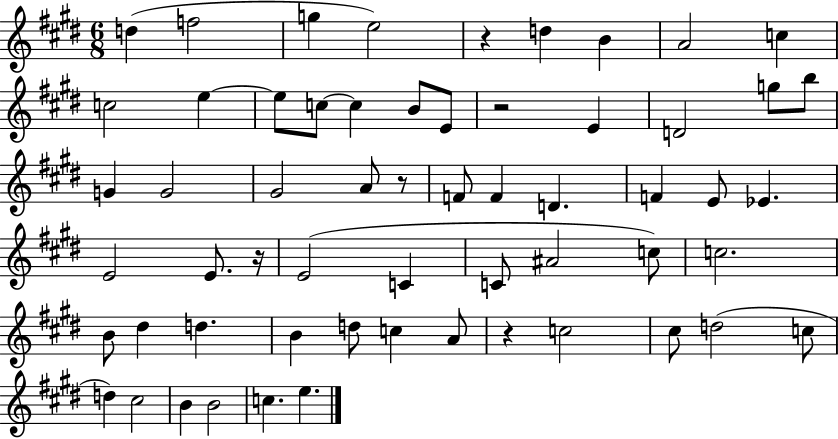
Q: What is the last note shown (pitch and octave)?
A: E5